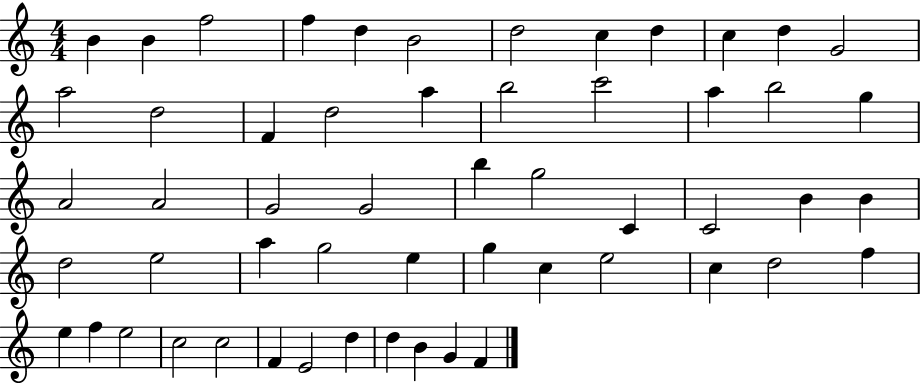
{
  \clef treble
  \numericTimeSignature
  \time 4/4
  \key c \major
  b'4 b'4 f''2 | f''4 d''4 b'2 | d''2 c''4 d''4 | c''4 d''4 g'2 | \break a''2 d''2 | f'4 d''2 a''4 | b''2 c'''2 | a''4 b''2 g''4 | \break a'2 a'2 | g'2 g'2 | b''4 g''2 c'4 | c'2 b'4 b'4 | \break d''2 e''2 | a''4 g''2 e''4 | g''4 c''4 e''2 | c''4 d''2 f''4 | \break e''4 f''4 e''2 | c''2 c''2 | f'4 e'2 d''4 | d''4 b'4 g'4 f'4 | \break \bar "|."
}